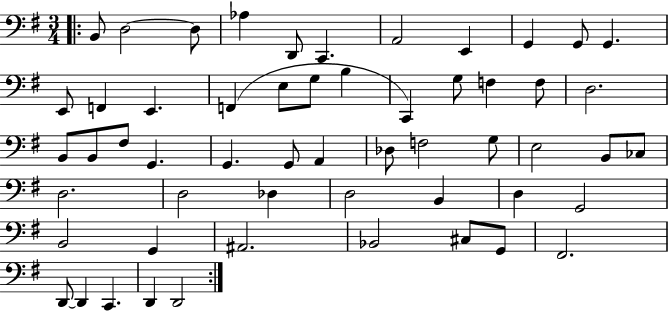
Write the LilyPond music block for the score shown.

{
  \clef bass
  \numericTimeSignature
  \time 3/4
  \key g \major
  \repeat volta 2 { \bar ".|:" b,8 d2~ d8 | aes4 d,8 c,4. | a,2 e,4 | g,4 g,8 g,4. | \break e,8 f,4 e,4. | f,4( e8 g8 b4 | c,4) g8 f4 f8 | d2. | \break b,8 b,8 fis8 g,4. | g,4. g,8 a,4 | des8 f2 g8 | e2 b,8 ces8 | \break d2. | d2 des4 | d2 b,4 | d4 g,2 | \break b,2 g,4 | ais,2. | bes,2 cis8 g,8 | fis,2. | \break d,8~ d,4 c,4. | d,4 d,2 | }
}